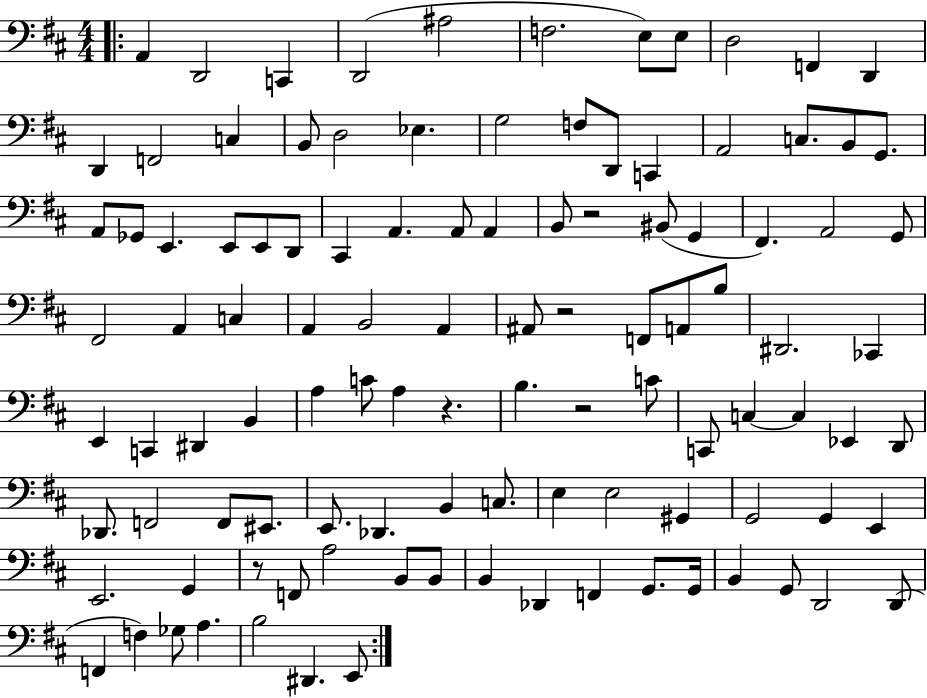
{
  \clef bass
  \numericTimeSignature
  \time 4/4
  \key d \major
  \repeat volta 2 { \bar ".|:" a,4 d,2 c,4 | d,2( ais2 | f2. e8) e8 | d2 f,4 d,4 | \break d,4 f,2 c4 | b,8 d2 ees4. | g2 f8 d,8 c,4 | a,2 c8. b,8 g,8. | \break a,8 ges,8 e,4. e,8 e,8 d,8 | cis,4 a,4. a,8 a,4 | b,8 r2 bis,8( g,4 | fis,4.) a,2 g,8 | \break fis,2 a,4 c4 | a,4 b,2 a,4 | ais,8 r2 f,8 a,8 b8 | dis,2. ces,4 | \break e,4 c,4 dis,4 b,4 | a4 c'8 a4 r4. | b4. r2 c'8 | c,8 c4~ c4 ees,4 d,8 | \break des,8. f,2 f,8 eis,8. | e,8. des,4. b,4 c8. | e4 e2 gis,4 | g,2 g,4 e,4 | \break e,2. g,4 | r8 f,8 a2 b,8 b,8 | b,4 des,4 f,4 g,8. g,16 | b,4 g,8 d,2 d,8( | \break f,4 f4) ges8 a4. | b2 dis,4. e,8 | }
}